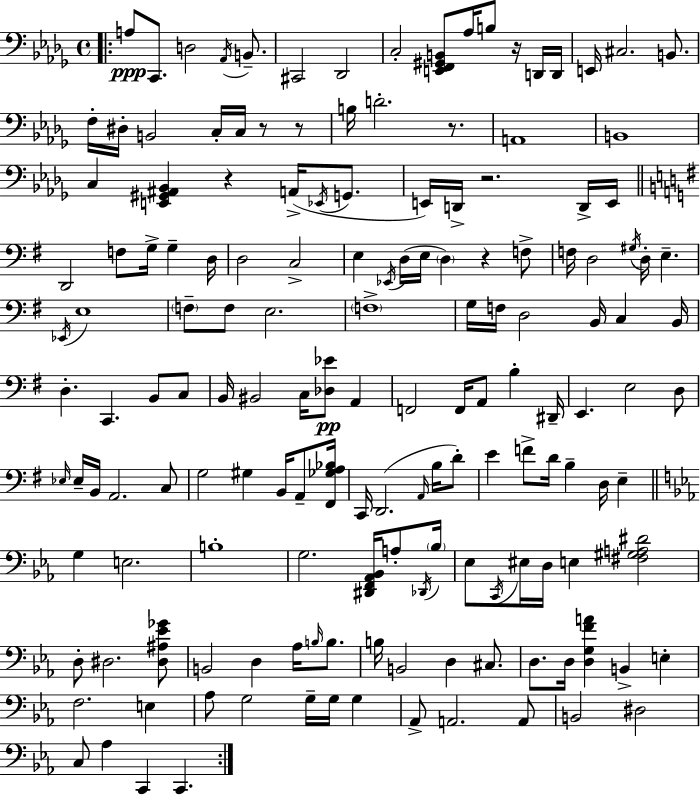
{
  \clef bass
  \time 4/4
  \defaultTimeSignature
  \key bes \minor
  \repeat volta 2 { \bar ".|:" a8\ppp c,8. d2 \acciaccatura { aes,16 } b,8.-- | cis,2 des,2 | c2-. <e, f, gis, b,>8 aes16 b8 r16 d,16 d,16 | e,16 cis2. b,8. | \break f16-. dis16-. b,2 c16-. c16 r8 r8 | b16 d'2.-. r8. | a,1 | b,1 | \break c4 <e, gis, ais, bes,>4 r4 a,16->( \acciaccatura { ees,16 } g,8. | e,16) d,16-> r2. d,16-> e,16 | \bar "||" \break \key e \minor d,2 f8 g16-> g4-- d16 | d2 c2-> | e4 \acciaccatura { ees,16 }( d16 e16 \parenthesize d4) r4 f8-> | f16 d2 \acciaccatura { gis16 } d16-. e4.-- | \break \acciaccatura { ees,16 } e1 | \parenthesize f8-- f8 e2. | \parenthesize f1-> | g16 f16 d2 b,16 c4 b,16 | \break d4.-. c,4. b,8 c8 | b,16 bis,2 c16 <des ees'>8\pp a,4 | f,2 f,16 a,8 b4-. dis,16-- | e,4. e2 d8 | \break \grace { ees16 } ees16-- b,16 a,2. c8 | g2 gis4 b,16 a,8-- <fis, ges a bes>16 | c,16 d,2.( \grace { a,16 } b16 d'8-.) | e'4 f'8-> d'16 b4-- d16 e4-- | \break \bar "||" \break \key c \minor g4 e2. | b1-. | g2. <dis, f, aes, bes,>16 a8-. \acciaccatura { des,16 } \parenthesize bes16 | ees8 \acciaccatura { c,16 } eis16 d16 e4 <fis gis a dis'>2 | \break d8-. dis2. <dis ais ees' ges'>8 | b,2 d4 aes16 \grace { b16 } b8. | b16 b,2 d4 cis8. | d8. d16 <d g f' a'>4 b,4-> e4-. | \break f2. e4 | aes8 g2 g16-- g16 g4 | aes,8-> a,2. a,8 | b,2 dis2 | \break c8 aes4 c,4 c,4. | }
}